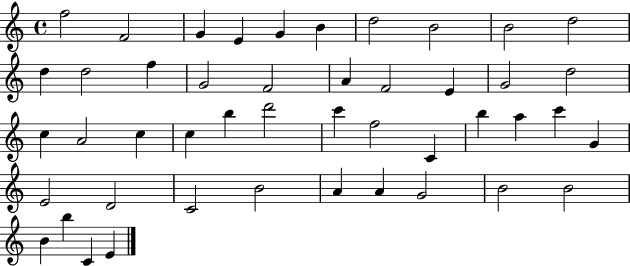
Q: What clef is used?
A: treble